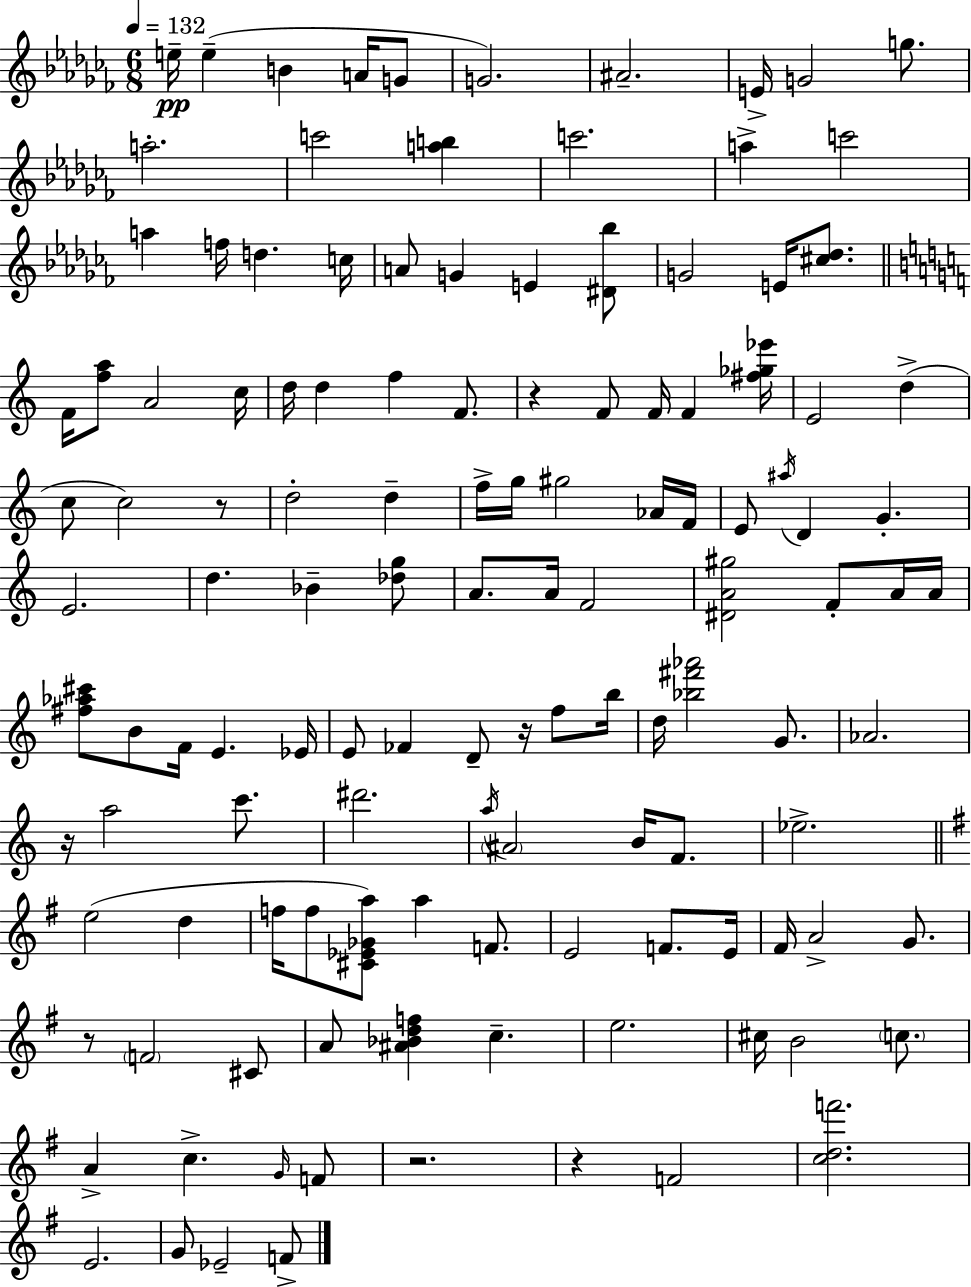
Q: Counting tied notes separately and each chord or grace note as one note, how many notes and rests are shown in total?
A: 126